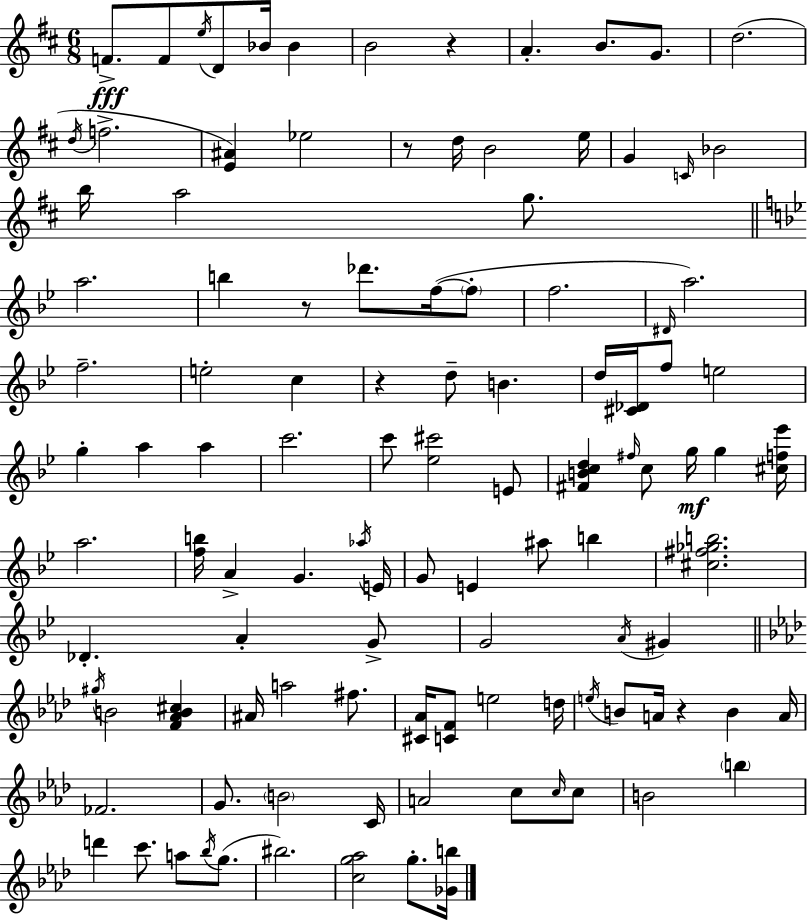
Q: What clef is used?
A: treble